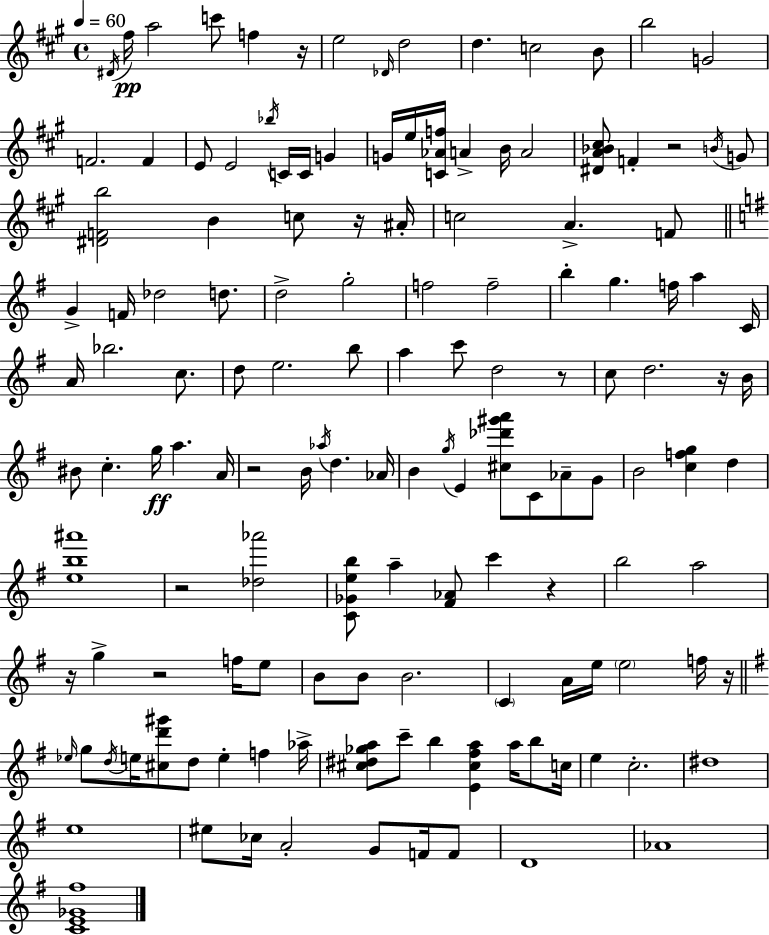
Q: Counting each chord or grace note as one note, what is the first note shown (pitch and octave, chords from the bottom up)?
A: D#4